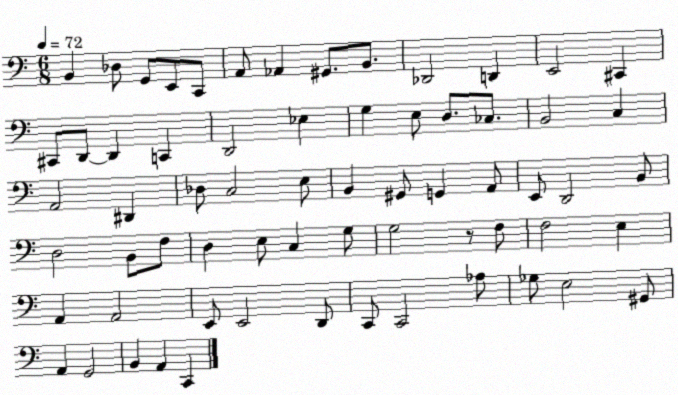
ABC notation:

X:1
T:
M:6/8
L:1/8
Q:1/4=72
K:C clef=bass
B,,2 _D, G,, E,, C,, | A,, _A,,2 ^G,,3/2 B,,3/2 | _D,,4 =D,,2 | E,,4 ^C,,2 |
^C,, D,,- D,,2 =C,,2 | D,,4 _E,2 | G,2 E, D,3/2 _C,3/2 | B,,4 C,2 |
A,,4 ^D,,2 | _D, C,4 E, | B,,2 ^G,, =G,,2 A,, | E,, D,,4 B,, |
D,4 B,, F, | D,2 E, C,2 G, | G,4 z F, | F,4 E,2 |
A,,2 A,,4 | E,, E,,4 D,, | C,, C,,4 _A, | _G, E,4 ^G,, |
A,,2 G,,4 | B,,2 A,,2 C,,2 |]